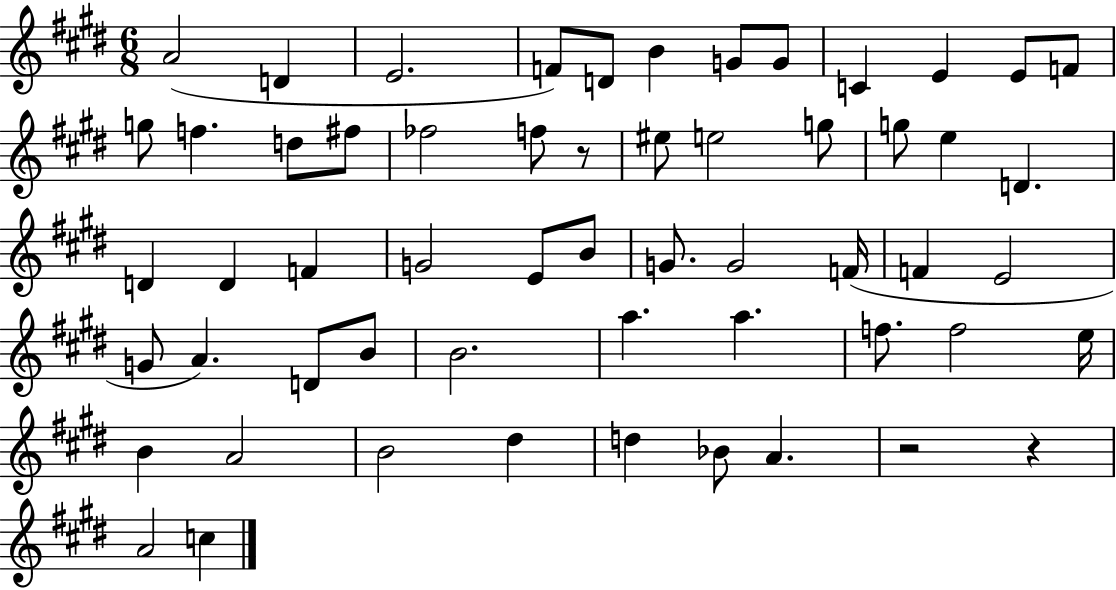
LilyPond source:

{
  \clef treble
  \numericTimeSignature
  \time 6/8
  \key e \major
  a'2( d'4 | e'2. | f'8) d'8 b'4 g'8 g'8 | c'4 e'4 e'8 f'8 | \break g''8 f''4. d''8 fis''8 | fes''2 f''8 r8 | eis''8 e''2 g''8 | g''8 e''4 d'4. | \break d'4 d'4 f'4 | g'2 e'8 b'8 | g'8. g'2 f'16( | f'4 e'2 | \break g'8 a'4.) d'8 b'8 | b'2. | a''4. a''4. | f''8. f''2 e''16 | \break b'4 a'2 | b'2 dis''4 | d''4 bes'8 a'4. | r2 r4 | \break a'2 c''4 | \bar "|."
}